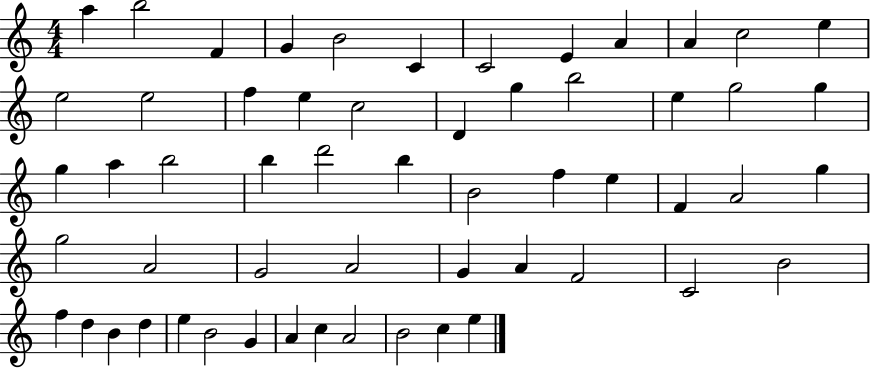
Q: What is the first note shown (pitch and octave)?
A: A5